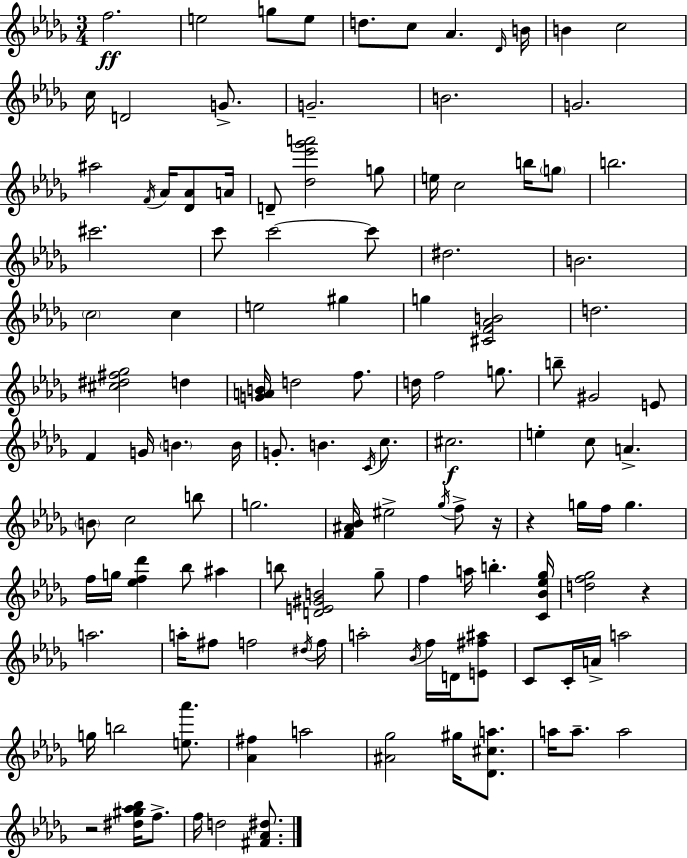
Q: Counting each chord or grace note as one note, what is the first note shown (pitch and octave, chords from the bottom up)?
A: F5